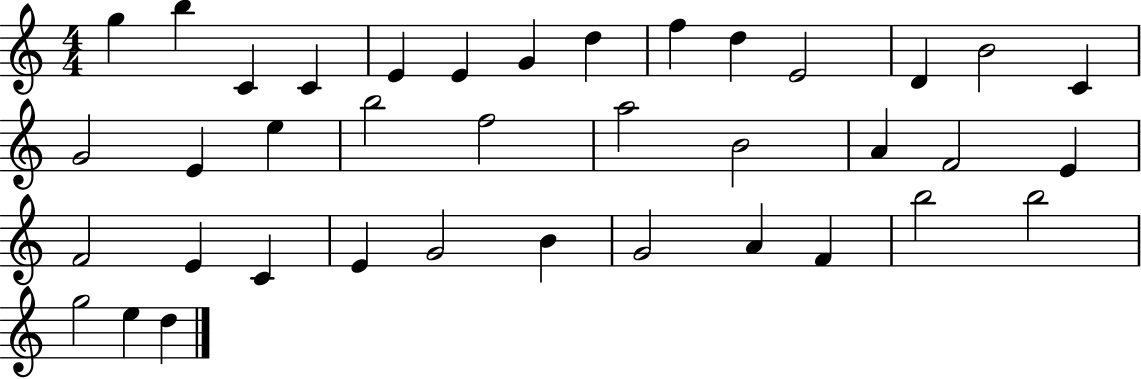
{
  \clef treble
  \numericTimeSignature
  \time 4/4
  \key c \major
  g''4 b''4 c'4 c'4 | e'4 e'4 g'4 d''4 | f''4 d''4 e'2 | d'4 b'2 c'4 | \break g'2 e'4 e''4 | b''2 f''2 | a''2 b'2 | a'4 f'2 e'4 | \break f'2 e'4 c'4 | e'4 g'2 b'4 | g'2 a'4 f'4 | b''2 b''2 | \break g''2 e''4 d''4 | \bar "|."
}